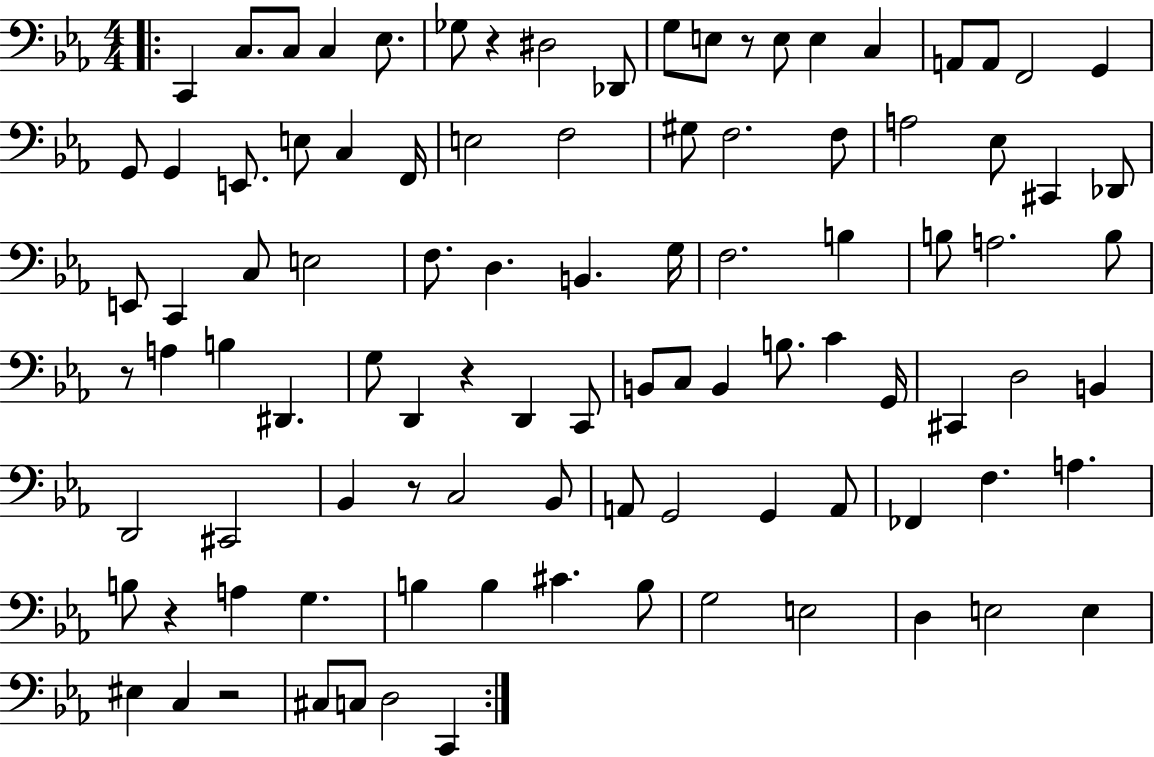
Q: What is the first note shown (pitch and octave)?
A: C2